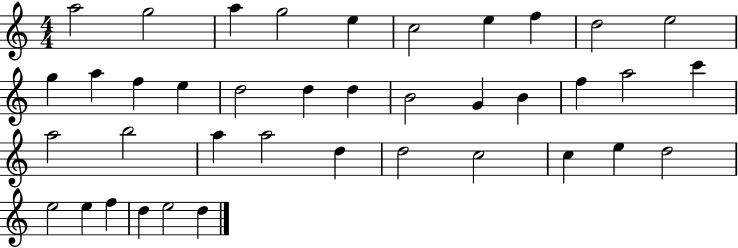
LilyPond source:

{
  \clef treble
  \numericTimeSignature
  \time 4/4
  \key c \major
  a''2 g''2 | a''4 g''2 e''4 | c''2 e''4 f''4 | d''2 e''2 | \break g''4 a''4 f''4 e''4 | d''2 d''4 d''4 | b'2 g'4 b'4 | f''4 a''2 c'''4 | \break a''2 b''2 | a''4 a''2 d''4 | d''2 c''2 | c''4 e''4 d''2 | \break e''2 e''4 f''4 | d''4 e''2 d''4 | \bar "|."
}